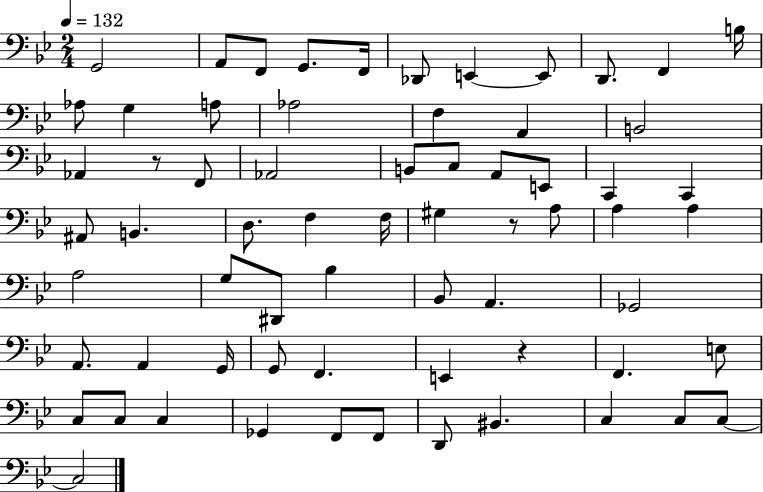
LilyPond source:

{
  \clef bass
  \numericTimeSignature
  \time 2/4
  \key bes \major
  \tempo 4 = 132
  g,2 | a,8 f,8 g,8. f,16 | des,8 e,4~ e,8 | d,8. f,4 b16 | \break aes8 g4 a8 | aes2 | f4 a,4 | b,2 | \break aes,4 r8 f,8 | aes,2 | b,8 c8 a,8 e,8 | c,4 c,4 | \break ais,8 b,4. | d8. f4 f16 | gis4 r8 a8 | a4 a4 | \break a2 | g8 dis,8 bes4 | bes,8 a,4. | ges,2 | \break a,8. a,4 g,16 | g,8 f,4. | e,4 r4 | f,4. e8 | \break c8 c8 c4 | ges,4 f,8 f,8 | d,8 bis,4. | c4 c8 c8~ | \break c2 | \bar "|."
}